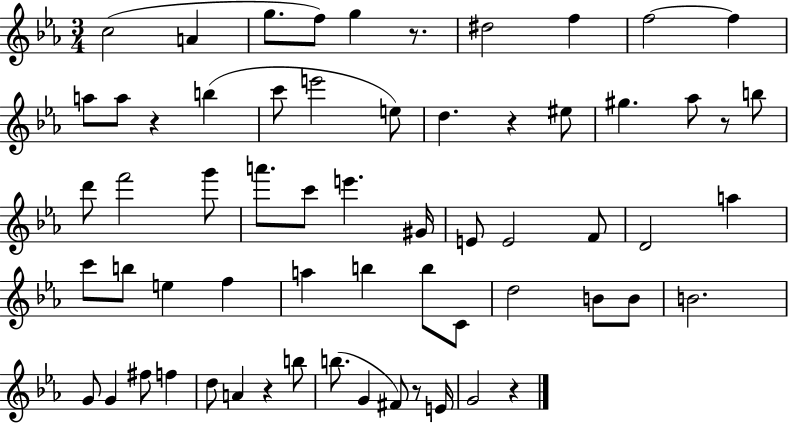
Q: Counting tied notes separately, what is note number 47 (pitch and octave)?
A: F#5